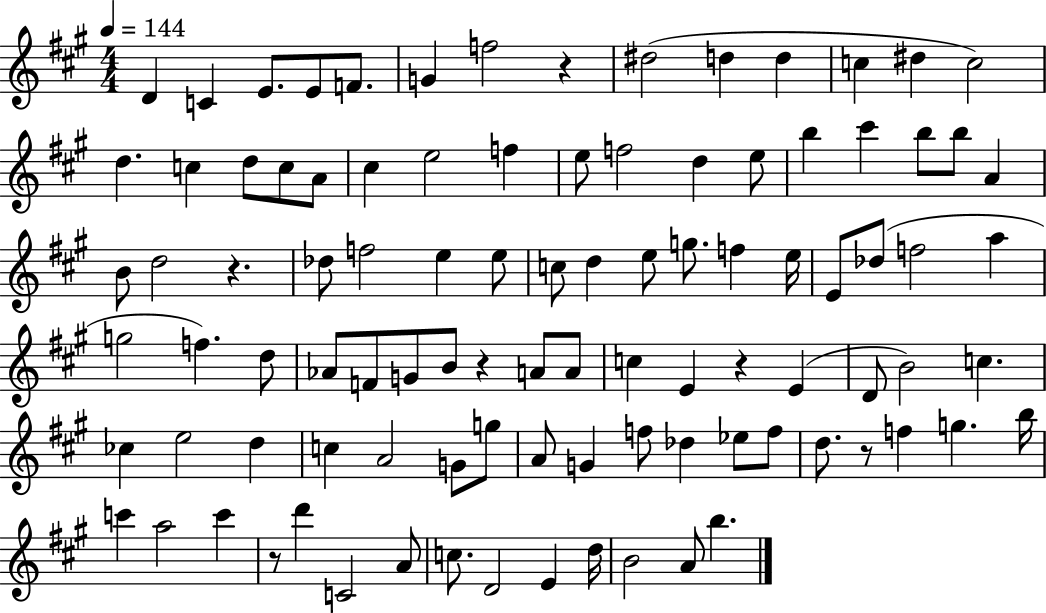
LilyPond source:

{
  \clef treble
  \numericTimeSignature
  \time 4/4
  \key a \major
  \tempo 4 = 144
  d'4 c'4 e'8. e'8 f'8. | g'4 f''2 r4 | dis''2( d''4 d''4 | c''4 dis''4 c''2) | \break d''4. c''4 d''8 c''8 a'8 | cis''4 e''2 f''4 | e''8 f''2 d''4 e''8 | b''4 cis'''4 b''8 b''8 a'4 | \break b'8 d''2 r4. | des''8 f''2 e''4 e''8 | c''8 d''4 e''8 g''8. f''4 e''16 | e'8 des''8( f''2 a''4 | \break g''2 f''4.) d''8 | aes'8 f'8 g'8 b'8 r4 a'8 a'8 | c''4 e'4 r4 e'4( | d'8 b'2) c''4. | \break ces''4 e''2 d''4 | c''4 a'2 g'8 g''8 | a'8 g'4 f''8 des''4 ees''8 f''8 | d''8. r8 f''4 g''4. b''16 | \break c'''4 a''2 c'''4 | r8 d'''4 c'2 a'8 | c''8. d'2 e'4 d''16 | b'2 a'8 b''4. | \break \bar "|."
}